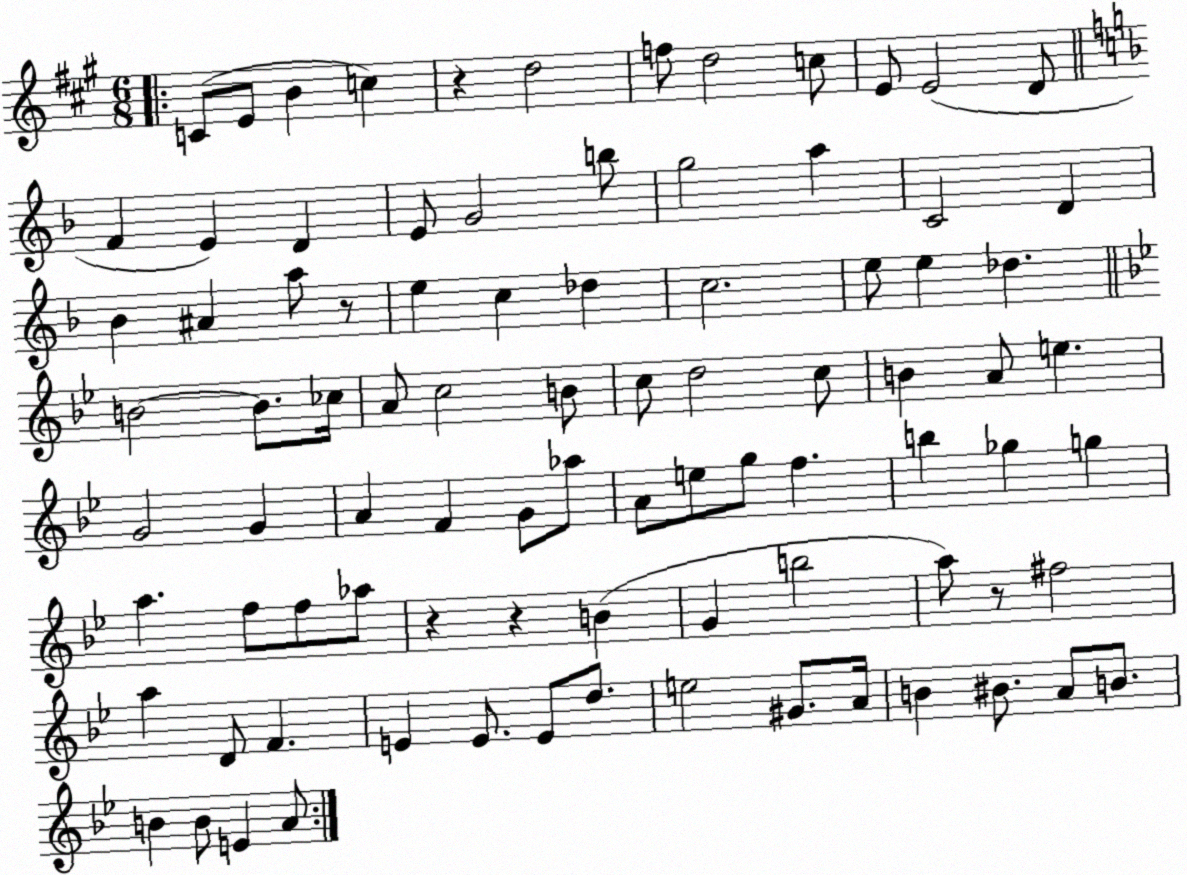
X:1
T:
M:6/8
L:1/8
K:A
|: (=C E B2 =c2) | z2 d4 | =f d4 =c | E (E4 D ||
K:F
F2 E2) D2 | E G4 =b | g4 a2 | C4 D2 |
B2 ^A2 =a z | e2 c2 _d2 | c6 | e e2 _d3 ||
K:Bb
=B4- =B3/2 _c/2 | A c4 =B | c d4 c | =B2 A =e3 |
G4 G2 | A2 F2 G _a | A =e g f3 | =b2 _g2 =g2 |
a3 f f _a | z2 z2 (=B2 | G2 =b4 | a) z ^f4 |
a2 D F3 | =E2 =E3/2 =E d3/2 | =e4 ^G3/2 A/2 | =B2 ^B3/2 A =B3/2 |
=B2 =B =E2 A :|